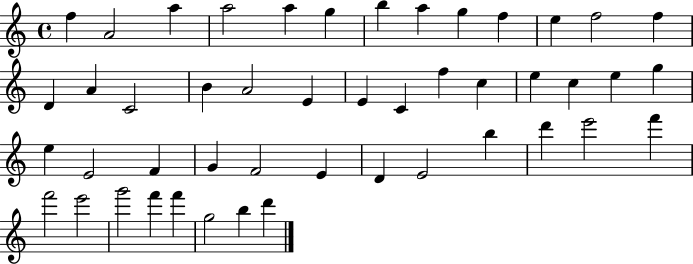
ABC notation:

X:1
T:
M:C
L:1/8
K:C
f2 A4 a2 | a4 a2 g2 | b2 a2 g2 f2 | e2 f4 f2 |
D2 A2 C4 | B2 A4 E2 | E2 C2 f2 c2 | e2 c2 e2 g2 |
e2 E4 F2 | G2 F4 E2 | D2 E4 b2 | d'2 e'4 f'2 |
f'4 e'4 | g'4 f'2 f'2 | g4 b2 d'2 |]